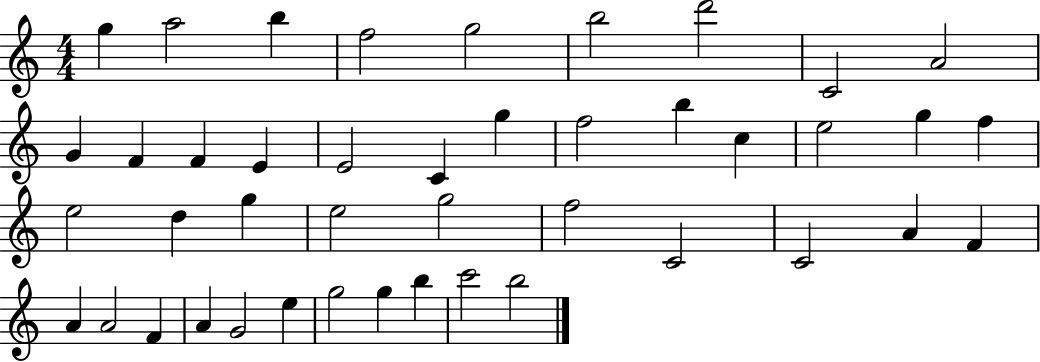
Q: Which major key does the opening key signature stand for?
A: C major